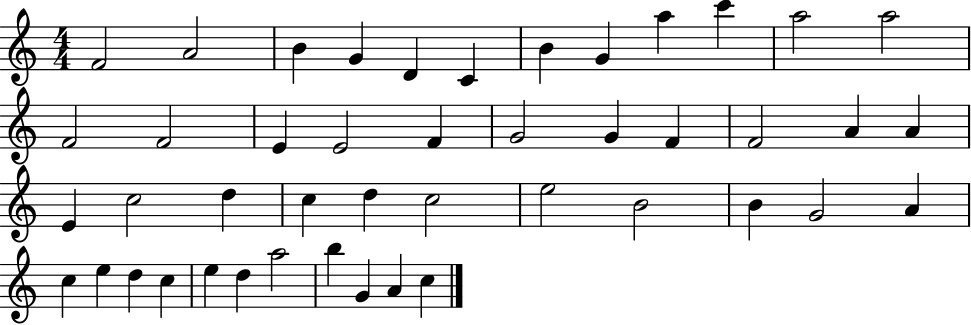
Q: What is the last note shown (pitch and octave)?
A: C5